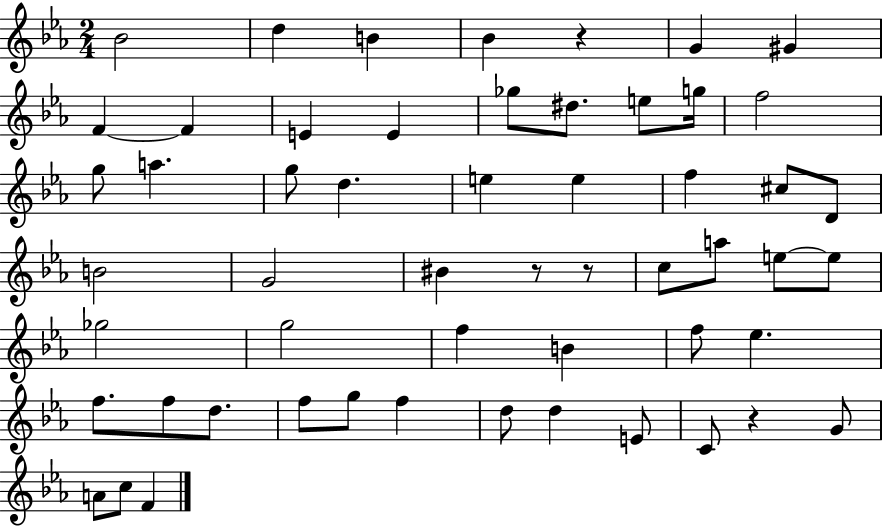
X:1
T:
M:2/4
L:1/8
K:Eb
B4 | d2 =B2 | B2 z2 | G2 ^G2 |
F2- F2 | =E2 =E2 | _g ^d3/2 =e =g/2 | f4 |
g =a3 | g d3 | =e2 =e2 | f2 ^c D |
=B4 | G4 | ^B2 z z | c =a =e- =e |
_g4 | g4 | f2 =B2 | f e3 |
f3/2 f d3/2 | f g f2 | d d2 =E | C z2 G |
=A c F2 |]